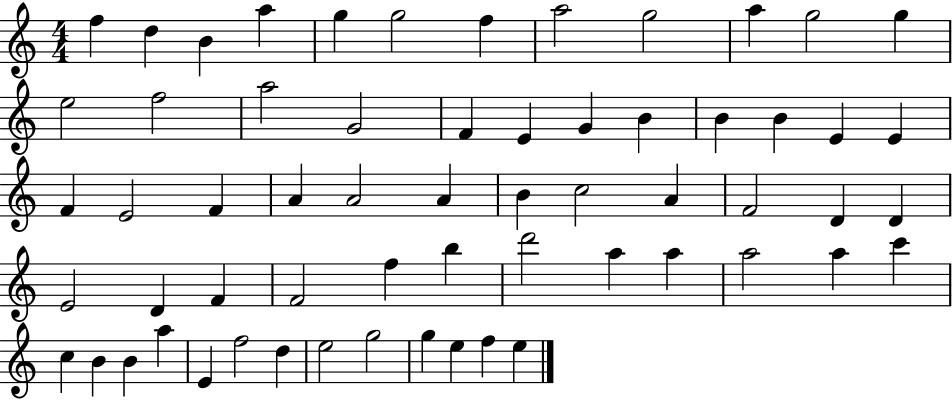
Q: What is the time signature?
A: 4/4